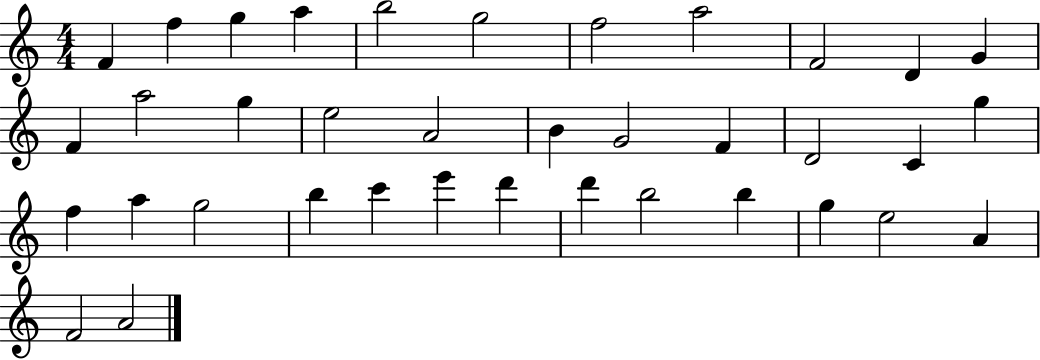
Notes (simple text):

F4/q F5/q G5/q A5/q B5/h G5/h F5/h A5/h F4/h D4/q G4/q F4/q A5/h G5/q E5/h A4/h B4/q G4/h F4/q D4/h C4/q G5/q F5/q A5/q G5/h B5/q C6/q E6/q D6/q D6/q B5/h B5/q G5/q E5/h A4/q F4/h A4/h